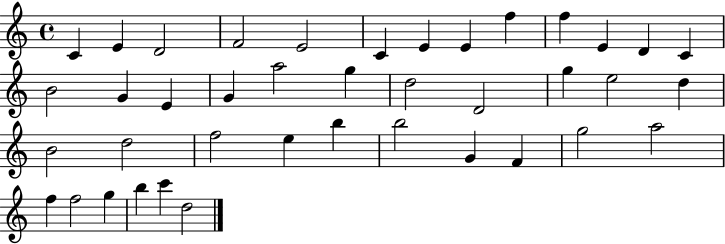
X:1
T:
M:C
L:1/8
K:C
C2 E2 D4 | F4 E4 | C2 E2 E2 f2 | f2 E2 D2 C2 |
B4 G2 E2 | G2 a4 g2 | d4 D4 | g2 e4 d2 |
B4 d4 | f4 e2 b2 | b4 G2 F2 | g4 a4 |
f2 f4 g2 | b2 c'2 d4 |]